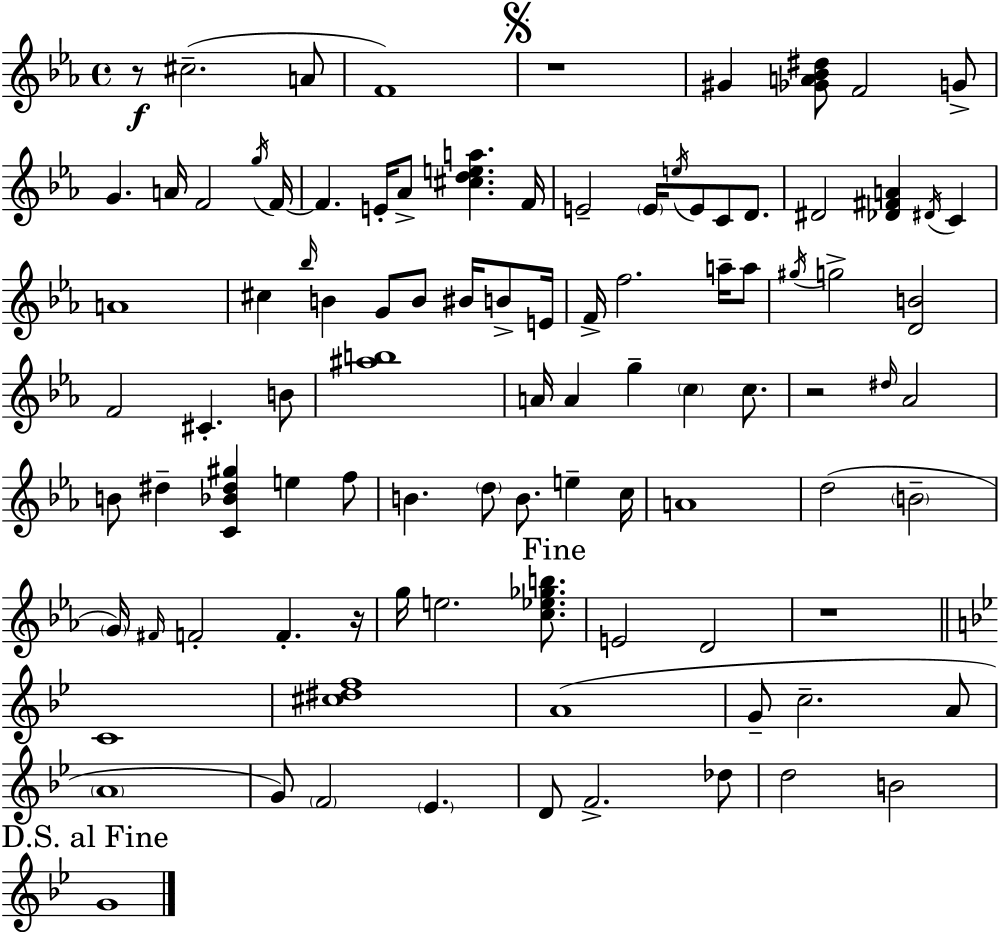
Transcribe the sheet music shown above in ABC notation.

X:1
T:
M:C
L:1/8
K:Eb
!f!z (!tenuto!^c6 =A | F8) !segno!| z8 | ^G2 [_G=AB^d] F4 !accent!=G |
G3 =A/2 F4 {/g/2} F/2- | F3 .=E/2 !accent!A [^cd=e=a]3 F/2 | !tenuto!=E4 =E/2 {/=e/2} =E C D3/2 | ^D4 [_D^F=A]2 {/^D/2} C2 |
=A8 | ^c2 {b/2} =B2 G =B ^B/2 !accent!=B =E/2 | !accent!F/2 f6 !tenuto!=a/2 =a | {/^g/2} !accent!=g4 [D=B]4 |
F4 .^C3 =B | [^a=b]8 | =A/2 =A2 !tenuto!g2 c2 c3/2 | z4 {^d/2} A4 |
=B !tenuto!^d2 [C_B^d^g]2 =e2 f | =B3 d =B3/2 !tenuto!=e2 c/2 | =A8 | (d4 !tenuto!=B4 |
G/2) {^F/2} .=F4 .=F3 z/2 | g/2 =e6 [c_e_g=b]3/2 "^Fine"| =E4 D4 | z8 ||
K:Bb
C8 | [^c^df]8 | (A8 | !tenuto!G !tenuto!c6 A |
A8 | G) F4 E3 | D !accent!F6 _d | d4 =B4 |
G8 "^D.S. al Fine"|]